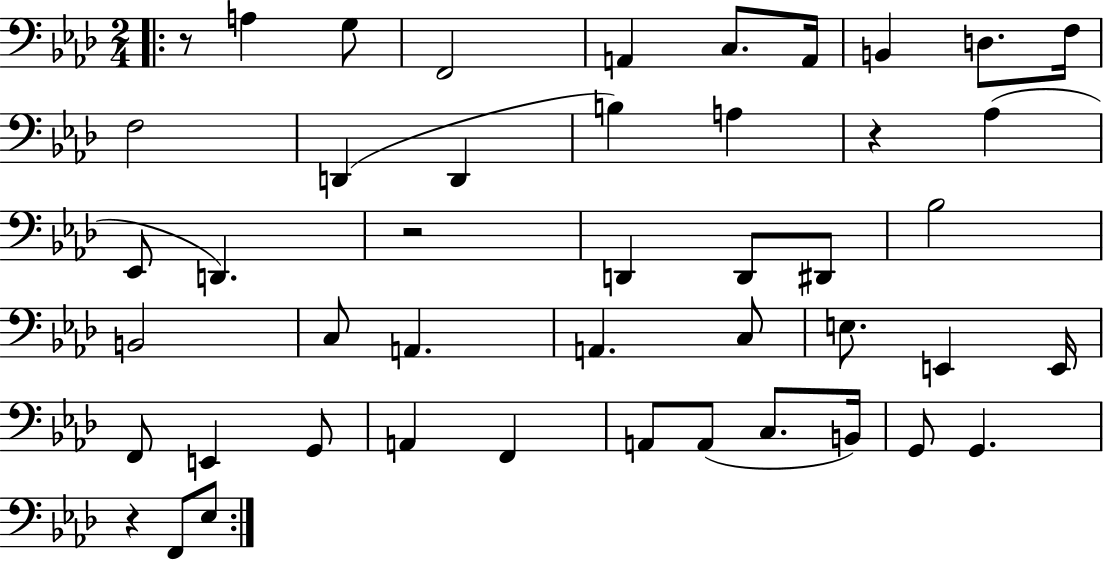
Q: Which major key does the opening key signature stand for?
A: Ab major